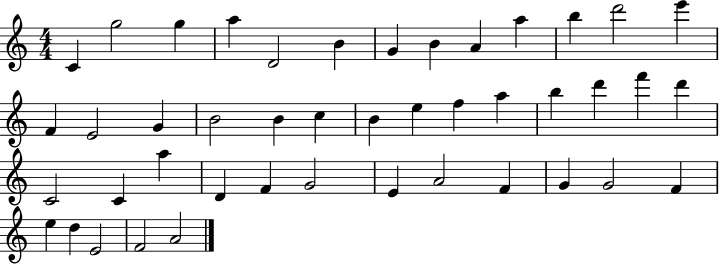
C4/q G5/h G5/q A5/q D4/h B4/q G4/q B4/q A4/q A5/q B5/q D6/h E6/q F4/q E4/h G4/q B4/h B4/q C5/q B4/q E5/q F5/q A5/q B5/q D6/q F6/q D6/q C4/h C4/q A5/q D4/q F4/q G4/h E4/q A4/h F4/q G4/q G4/h F4/q E5/q D5/q E4/h F4/h A4/h